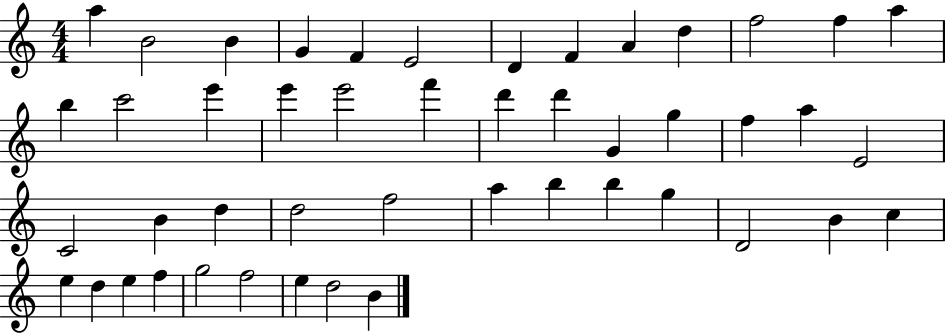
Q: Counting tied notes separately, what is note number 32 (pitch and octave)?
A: A5